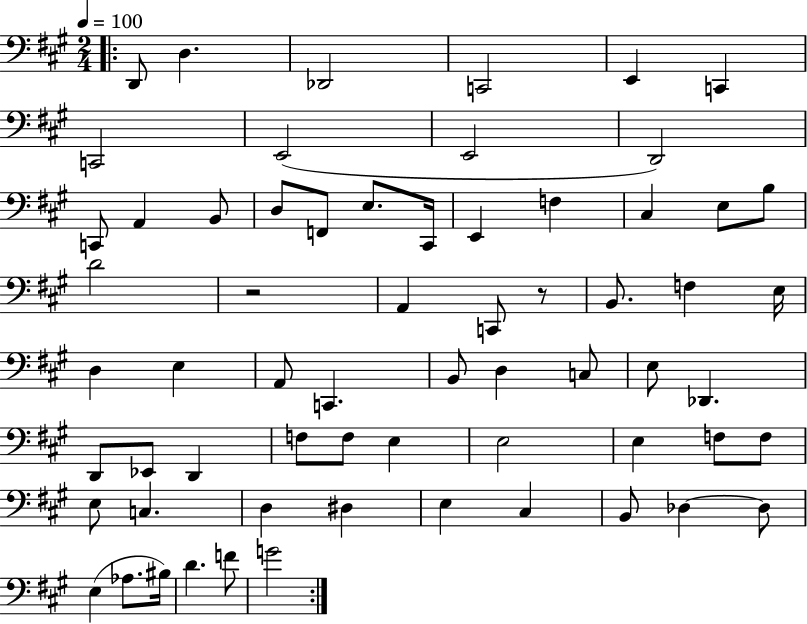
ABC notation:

X:1
T:
M:2/4
L:1/8
Q:1/4=100
K:A clef=bass
|: D,, D,3 | _D,,4 | =C,,4 | E,,2 =C,,2 |
=C,,4 | (E,,4 | E,,4 | D,,4) |
=C,, A,,2 B,, | D, =F,, E,3/2 C,,/2 | E,,2 =F,2 | C,2 E, B, |
D4 | z4 | A,,2 =C,, z | B,,3/2 =F,2 E,/2 |
D,2 E,2 | A,, =C,,3 | B,, D,2 =C, | E, _D,,3 |
D,, _E,, D,,2 | =F, =F, E,2 | E,4 | E,2 =F, =F, |
E, =C,3 | D,2 ^D,2 | E,2 C,2 | B,, _D,2- _D, |
(E,2 _A,3/2 ^B,/2) | D3 =F | =G4 :|